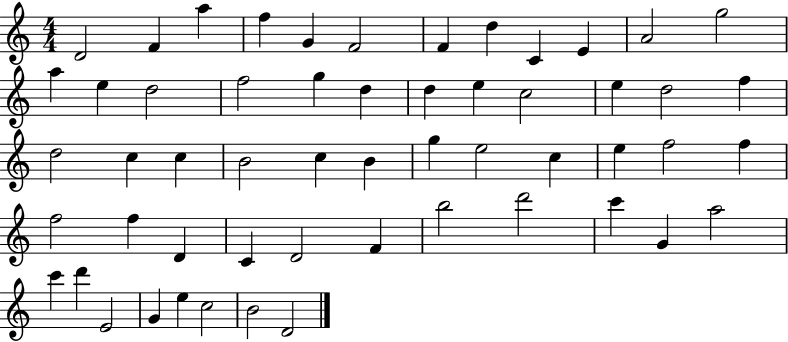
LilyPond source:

{
  \clef treble
  \numericTimeSignature
  \time 4/4
  \key c \major
  d'2 f'4 a''4 | f''4 g'4 f'2 | f'4 d''4 c'4 e'4 | a'2 g''2 | \break a''4 e''4 d''2 | f''2 g''4 d''4 | d''4 e''4 c''2 | e''4 d''2 f''4 | \break d''2 c''4 c''4 | b'2 c''4 b'4 | g''4 e''2 c''4 | e''4 f''2 f''4 | \break f''2 f''4 d'4 | c'4 d'2 f'4 | b''2 d'''2 | c'''4 g'4 a''2 | \break c'''4 d'''4 e'2 | g'4 e''4 c''2 | b'2 d'2 | \bar "|."
}